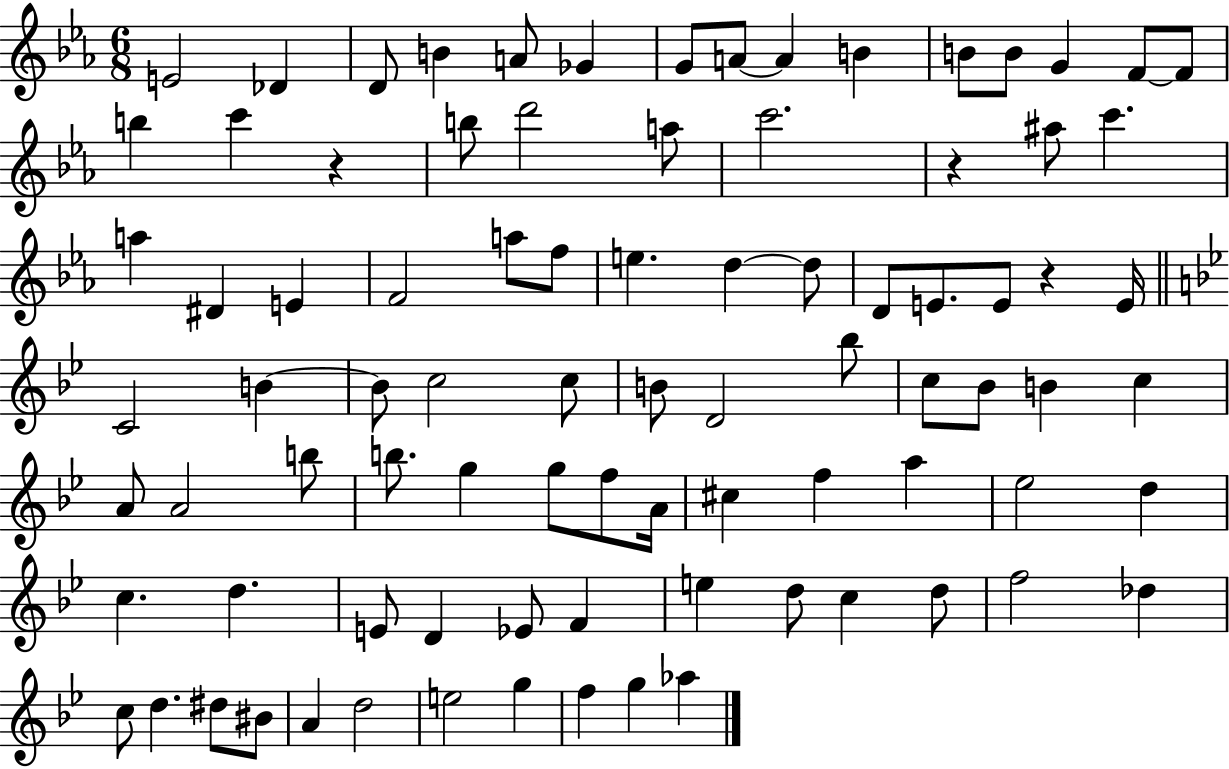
X:1
T:
M:6/8
L:1/8
K:Eb
=E4 _D2 | D =B2 =A _G2 | G =A- =A2 =B2 | =B =B G2 F- F |
=b2 c'2 z2 | =b d'4 =a | c'6 | z2 ^a c'3 |
=a2 ^D2 =E2 | F4 =a f | =e3 d2- d | D =E3/2 =E z2 =E/2 ||
K:Bb
C4 =B2- | =B c4 c | =B D4 _b | c B =B2 c2 |
A A4 =b | =b3/2 g2 g f A/2 | ^c2 f2 a2 | e4 d2 |
c3 d3 | =E D2 _E F2 | =e2 d c2 d | f4 _d2 |
c d3 ^d ^B | A2 d4 | =e4 g2 | f2 g2 _a2 |]